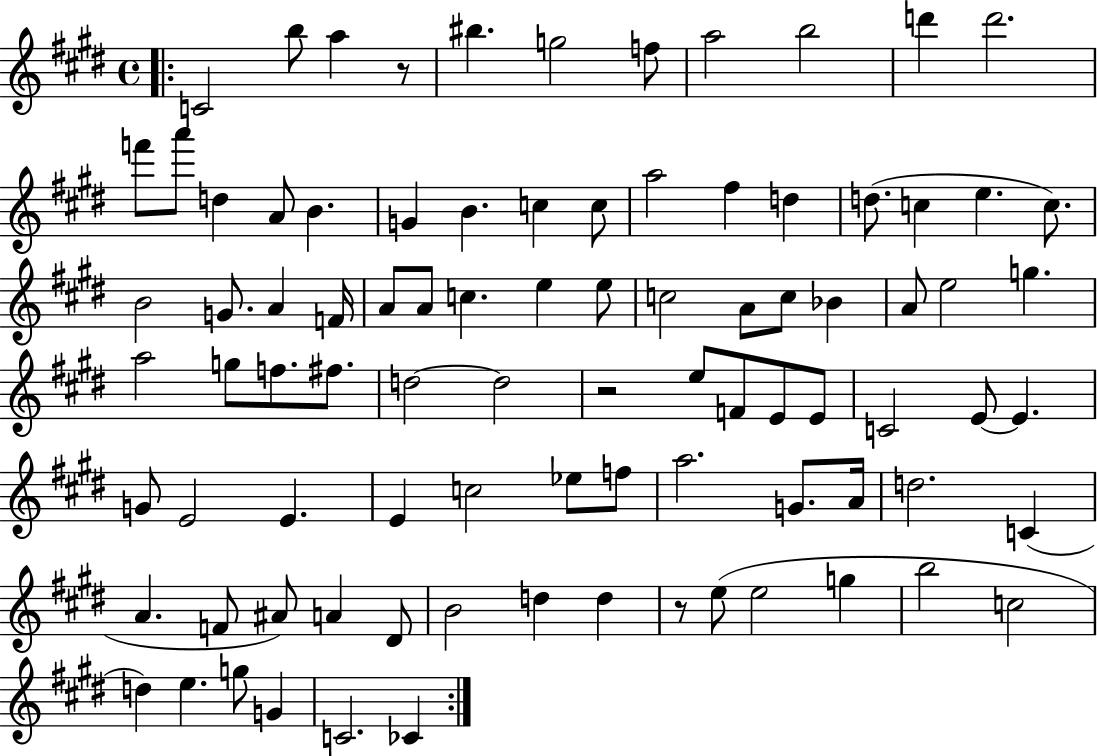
X:1
T:
M:C
L:1/8
K:E
|: =C4 b a2 z | ^b3 =g4 =f | a4 b4 | =d'2 =d'6 |
=f' a' =d2 A B3 | =G2 B3 =c2 =c | a4 f2 =d2 | (=d3/2 =c2 e3 =c3/2) |
B4 =G3/2 A2 =F/2 | A A =c3 e2 e | =c4 A =c _B2 | A e4 =g3 |
a4 =g =f3/2 ^f3/2 | =d4- =d4 | z4 e =F E E | =C4 E- E3 |
=G E4 E3 | E2 =c4 _e =f | a6 =G3/2 A/2 | =d6 (=C2 |
A3 =F ^A) =A2 D | B4 =d2 =d2 | z (e e4 =g2 | b4 =c4 |
=d2) e3 =g =G2 | =C6 _C2 :|